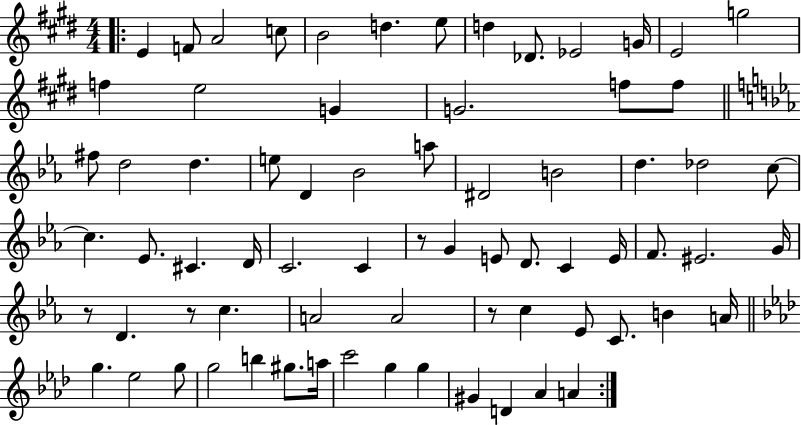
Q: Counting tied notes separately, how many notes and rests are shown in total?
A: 72